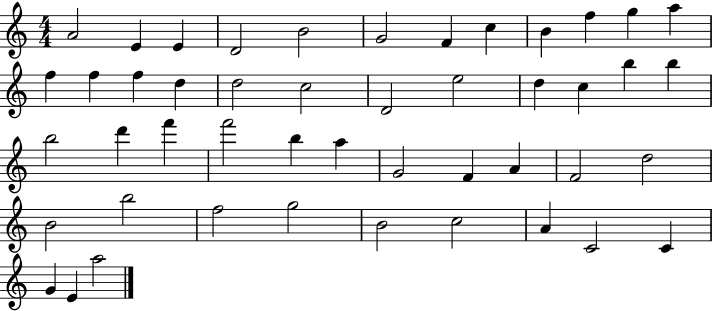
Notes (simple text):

A4/h E4/q E4/q D4/h B4/h G4/h F4/q C5/q B4/q F5/q G5/q A5/q F5/q F5/q F5/q D5/q D5/h C5/h D4/h E5/h D5/q C5/q B5/q B5/q B5/h D6/q F6/q F6/h B5/q A5/q G4/h F4/q A4/q F4/h D5/h B4/h B5/h F5/h G5/h B4/h C5/h A4/q C4/h C4/q G4/q E4/q A5/h